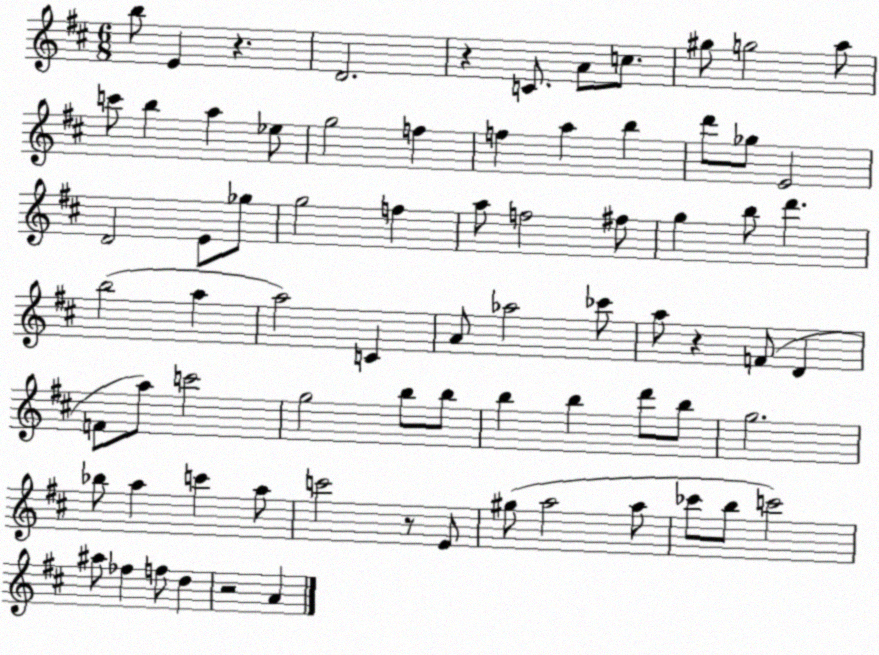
X:1
T:
M:6/8
L:1/8
K:D
b E2 z3 | D6 | z2 =C3/2 A =c3/2 | ^g =g4 a |
=c' b2 a2 _e | g4 =f2 | =f2 a2 b2 | d' _g E4 |
D4 E _g | g4 =f2 | a =f4 ^f | g2 b d'3 |
(b4 a2 | a4) =C2 | A _a4 _c' | a z2 (=F D2 |
=F a) =c'4 | g4 b b | b2 b2 d' b | g6 |
_b a2 =c'2 a | =c'4 z E | (^g a4 a | _c' b =c'4) |
^a _f2 =f d2 | z4 A2 |]